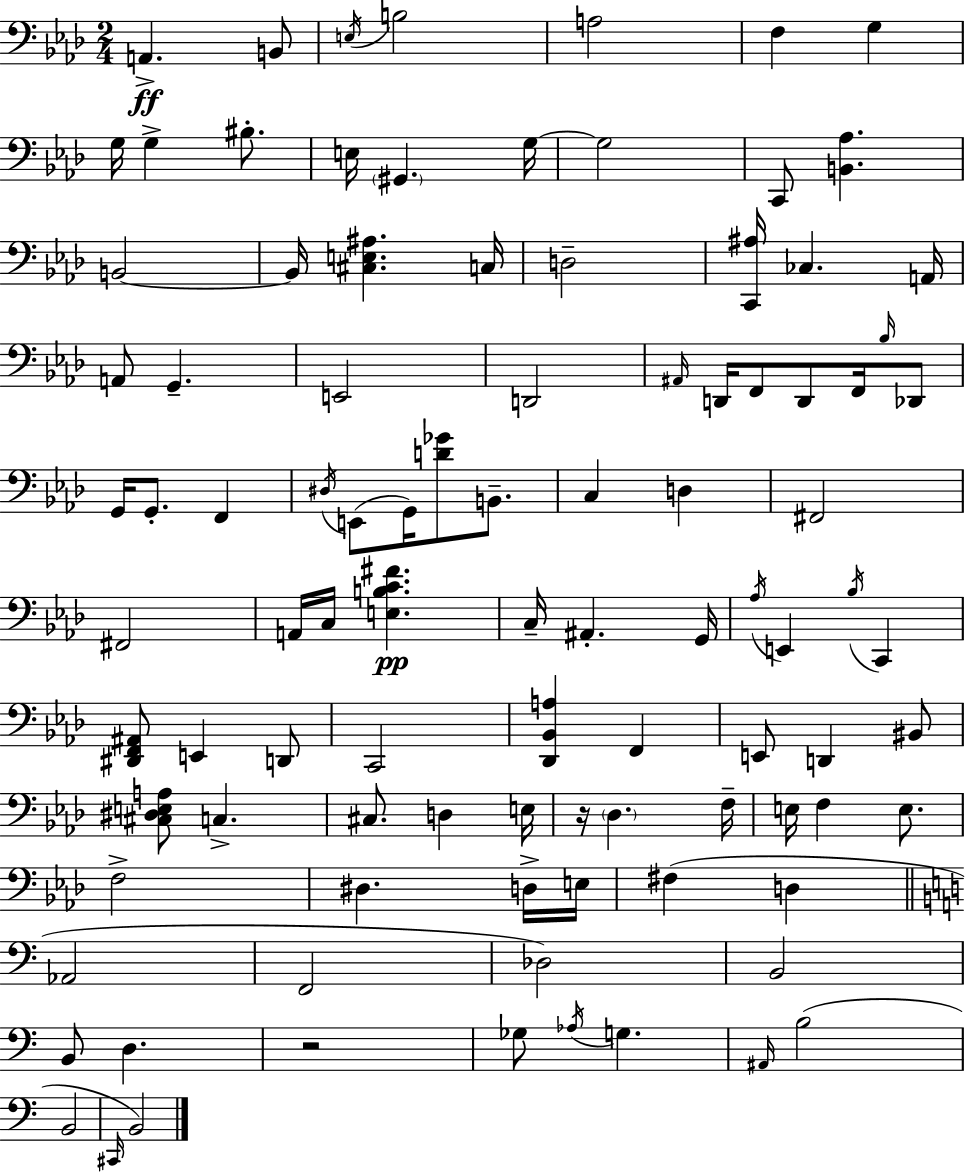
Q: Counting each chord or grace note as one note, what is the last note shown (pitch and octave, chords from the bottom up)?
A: B2